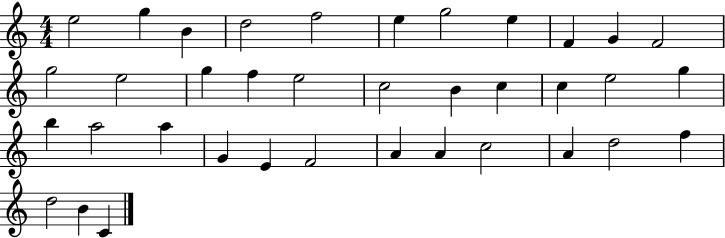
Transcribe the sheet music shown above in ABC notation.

X:1
T:
M:4/4
L:1/8
K:C
e4 g2 B2 | d4 f4 | e2 g4 e2 | F2 G2 F4 |
g4 e4 | g2 f2 e4 | c4 B2 c2 | c2 e4 g2 |
b2 a4 a2 | G2 E2 F4 | A2 A2 c4 | A2 d4 f2 |
d4 B2 C2 |]